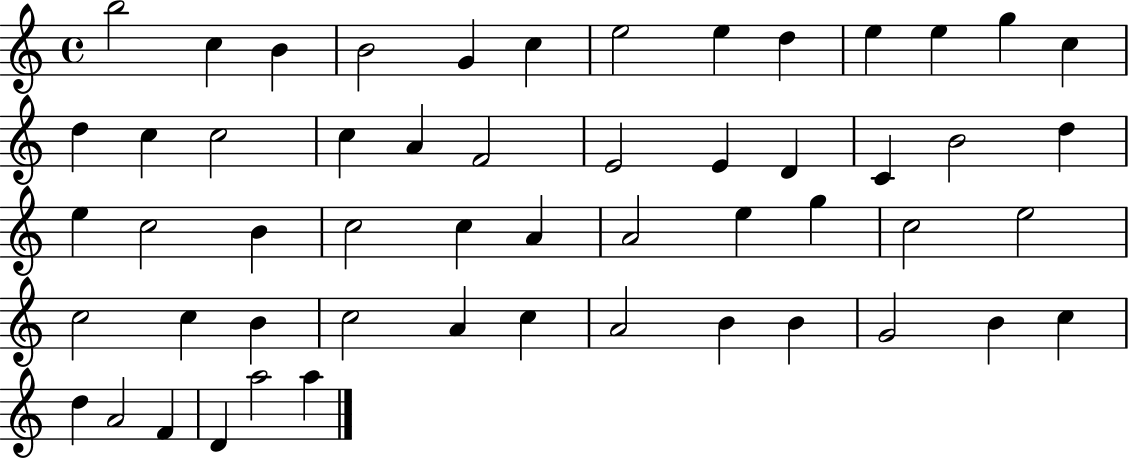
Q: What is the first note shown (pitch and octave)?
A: B5